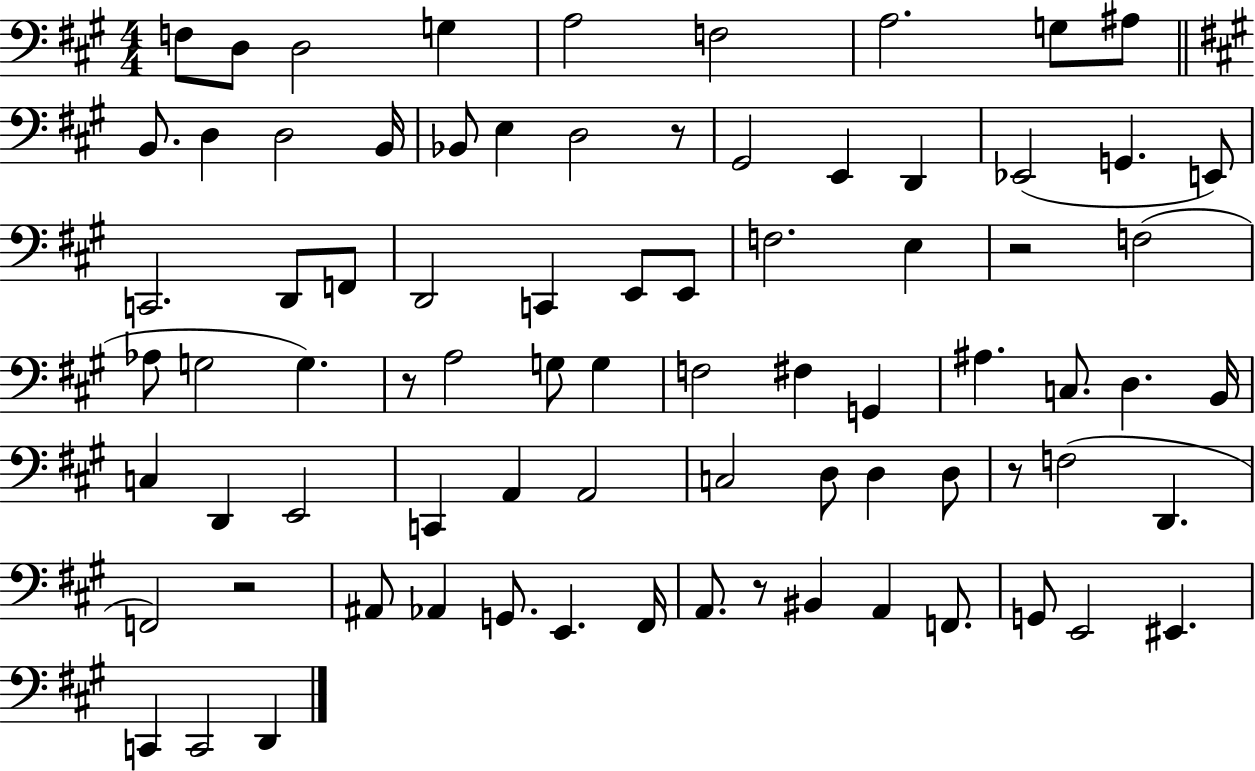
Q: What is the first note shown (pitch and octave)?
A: F3